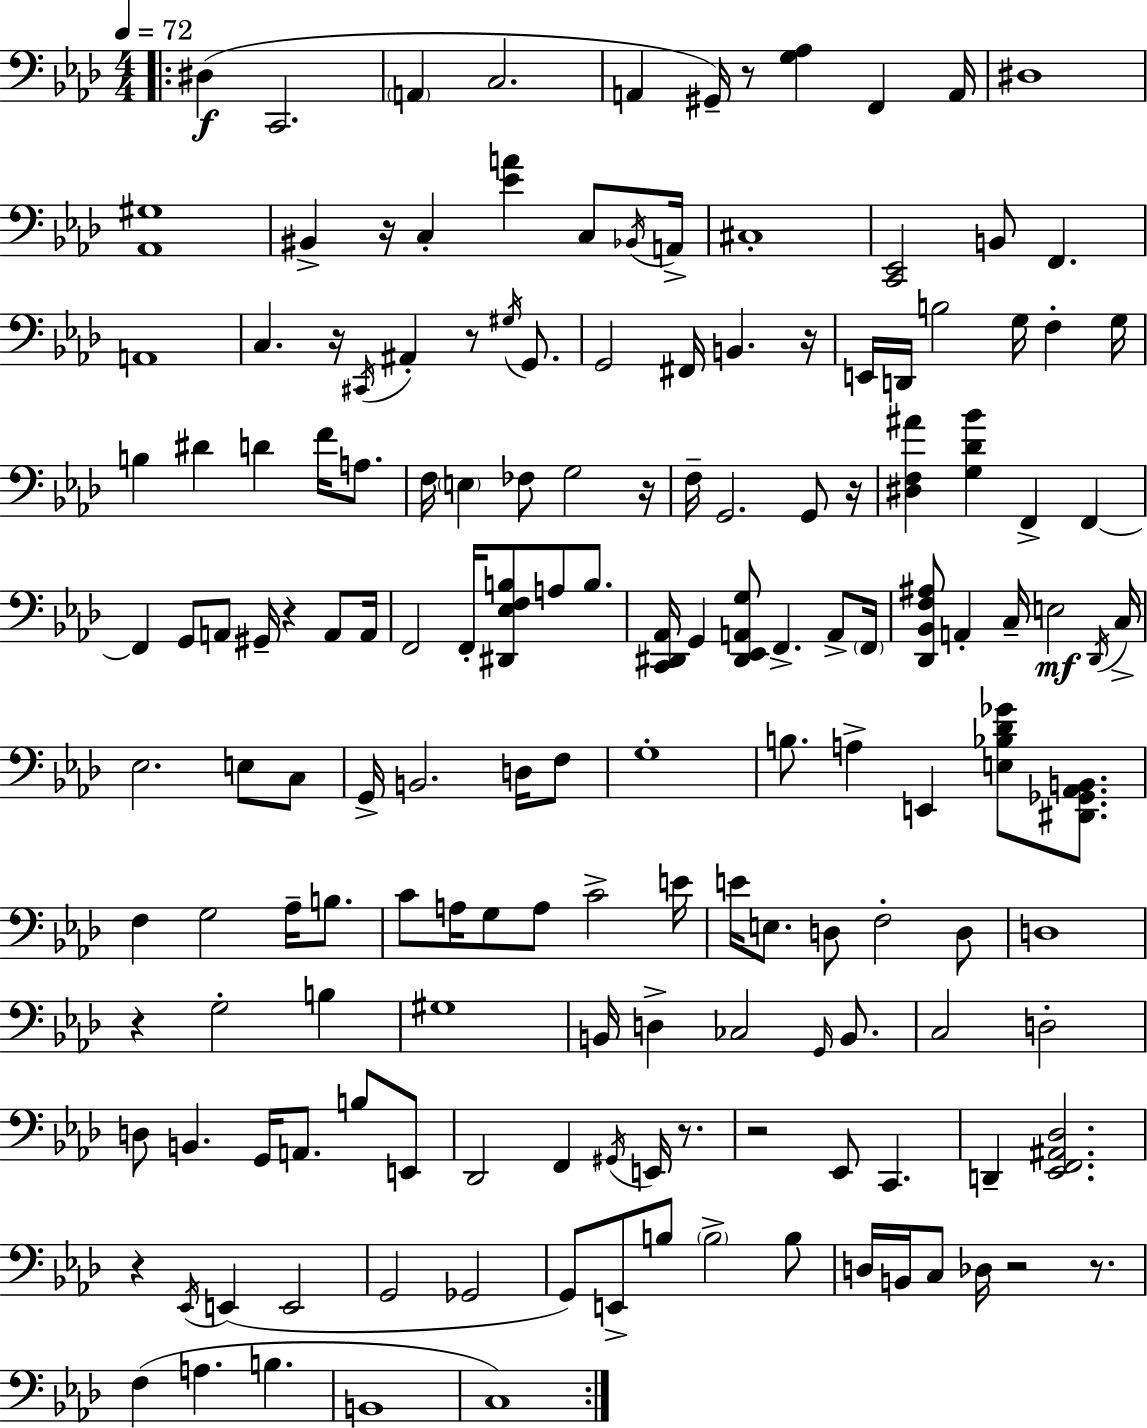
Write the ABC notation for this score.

X:1
T:
M:4/4
L:1/8
Q:1/4=72
K:Fm clef=bass
|: (!f!^D,2 C,,6 | =A,,2 C,6 | =A,,2 !tenuto!^G,,/2) z [=G,_A,]2 F,,2 =A,,/2 | ^D,8 |
[A,,^G,]8 | !accent!^B,,2 z/2 .C,2 [E=A]2 C, {/_B,,/2} !accent!=A,,/2 | .^C,8 | [C,,E,,]4 =B,, F,,3 |
=A,,8 | C,3 z/2 {/^C,,/2} .^A,,2 z {/^G,/2} =G,,3/2 | G,,4 ^F,,/2 =B,,3 z/2 | =E,,/2 =D,,/2 =B,4 G,/2 .F,2 G,/2 |
=B,2 ^D2 =D2 F/2 =A,3/2 | F,/2 =E,2 _F, G,4 z/2 | !tenuto!F,/2 G,,6 G,, z/2 | [^D,F,^A]2 [G,_DB]2 !accent!F,,2 F,,2- |
F,,2 G,, =A,, !tenuto!^G,,/2 z2 =A,, =A,,/2 | F,,4 .F,,/2 [^D,,E,F,=B,] =A, =B,3/2 | [C,,^D,,A,,]/2 G,,2 [^D,,E,,=A,,G,] !accent!F,,3 !accent!=A,, F,,/2 | [D,,B,,F,^A,] .=A,,2 !tenuto!C,/2 !mf!=E,4 {/D,,/2} !accent!C,/2 |
E,6 =E, C, | !accent!G,,/2 =B,,6 =D,/2 F, | .G,8 | =B,3/2 !accent!=A,2 =E,,2 [=E,_B,D_G] [^D,,_G,,_A,,=B,,]3/2 |
F,2 G,4 !tenuto!A,/2 =B,3/2 | C =A,/2 G, =A, !accent!C4 =E/2 | =E/2 =E,3/2 =D, .F,4 =D, | =D,8 |
z2 .G,4 =B,2 | ^G,8 | =B,,/2 !accent!=D,2 _C,4 {G,,/2} =B,,3/2 | C,4 .=D,4 |
=D, =B,,3 G,,/2 =A,,3/2 =B, =E,, | D,,4 F,,2 {/^G,,/2} =E,,/2 z3/2 | z4 E,, C,,3 | !tenuto!=D,,2 [E,,F,,^A,,_D,]6 |
z2 {/E,,/2} (=E,,2 =E,,4 | G,,4 _G,,4 | G,,) !accent!=E,, =B, !accent!=B,4 =B, | =D,/2 =B,,/2 C, _D,/2 z4 z3/2 |
(F,2 =A,3 =B,3 | =B,,8 | C,8) :|